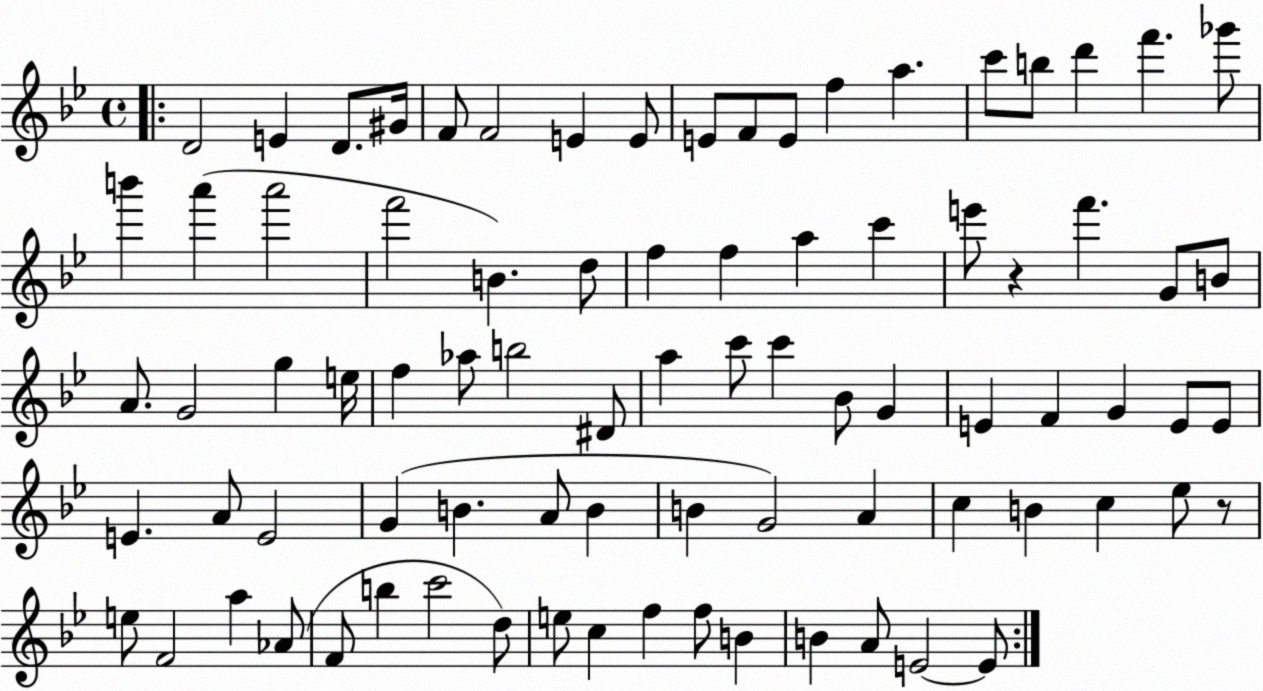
X:1
T:
M:C
L:1/8
K:Bb
|: D4 =E2 D3/2 ^G/2 | F F4 =E2 =E | =E F =E f2 a3 | c' =b d'2 f'3 _g' |
=b'2 (a'2 a'4 | f'4 =B3) d | f2 f2 a2 c'2 | =e' z2 f'3 G =B |
A3/2 G4 g2 =e/2 | f2 _a =b4 ^D | a2 c' c'2 B G2 | =E2 F2 G2 =E =E |
=E3 A =E4 | (G2 =B3 A =B2 | =B2 G4) A2 | c2 =B2 c2 e z |
=e F4 a2 (_A | F =b2 c'4 d) | =e c2 f2 f =B2 | =B2 A =E4- =E :|